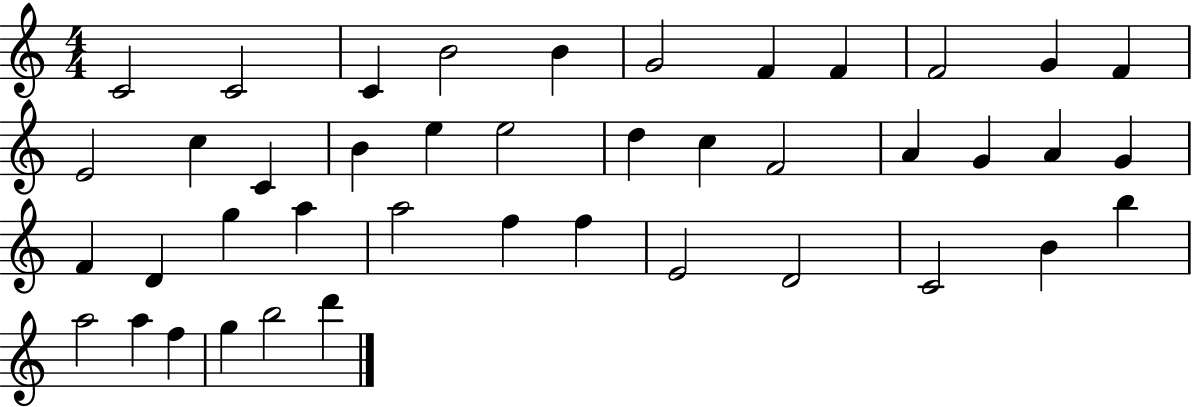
C4/h C4/h C4/q B4/h B4/q G4/h F4/q F4/q F4/h G4/q F4/q E4/h C5/q C4/q B4/q E5/q E5/h D5/q C5/q F4/h A4/q G4/q A4/q G4/q F4/q D4/q G5/q A5/q A5/h F5/q F5/q E4/h D4/h C4/h B4/q B5/q A5/h A5/q F5/q G5/q B5/h D6/q